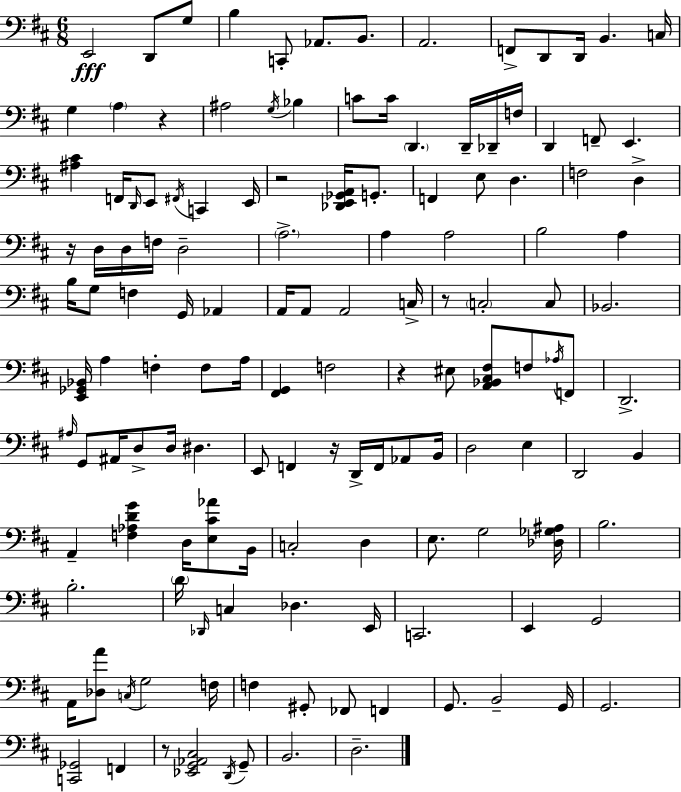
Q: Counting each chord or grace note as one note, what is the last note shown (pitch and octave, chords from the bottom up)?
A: D3